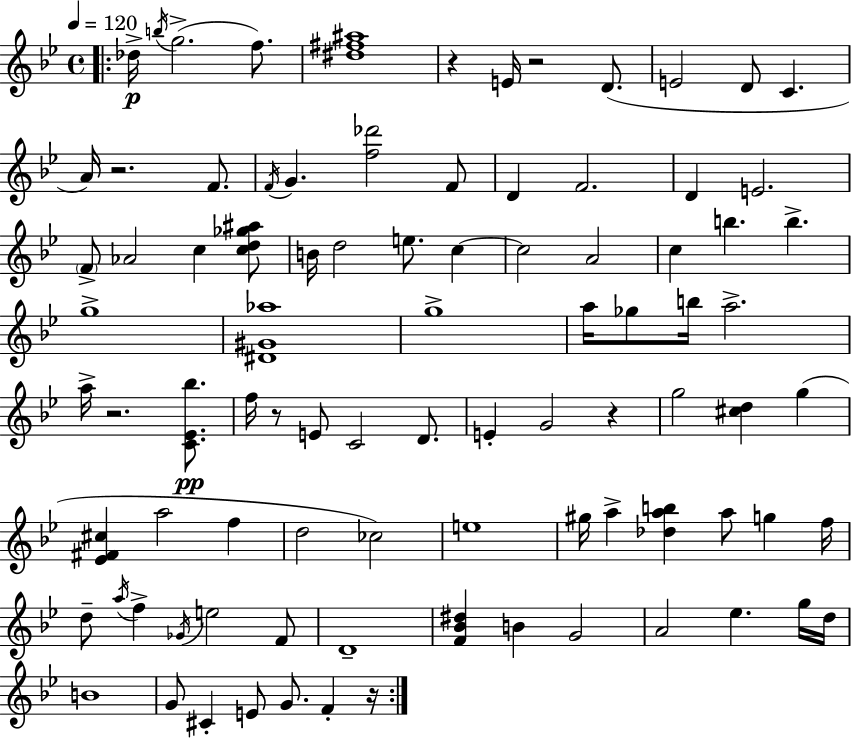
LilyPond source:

{
  \clef treble
  \time 4/4
  \defaultTimeSignature
  \key bes \major
  \tempo 4 = 120
  \repeat volta 2 { \bar ".|:" des''16->\p \acciaccatura { b''16 }( g''2.-> f''8.) | <dis'' fis'' ais''>1 | r4 e'16 r2 d'8.( | e'2 d'8 c'4. | \break a'16) r2. f'8. | \acciaccatura { f'16 } g'4. <f'' des'''>2 f'8 | d'4 f'2. | d'4 e'2. | \break \parenthesize f'8-> aes'2 c''4 <c'' d'' ges'' ais''>8 | b'16 d''2 e''8. c''4~ | c''2 a'2 | c''4 b''4. b''4.-> | \break g''1-> | <dis' gis' aes''>1 | g''1-> | a''16 ges''8 b''16 a''2.-> | \break a''16-> r2. <c' ees' bes''>8.\pp | f''16 r8 e'8 c'2 d'8. | e'4-. g'2 r4 | g''2 <cis'' d''>4 g''4( | \break <ees' fis' cis''>4 a''2 f''4 | d''2 ces''2) | e''1 | gis''16 a''4-> <des'' a'' b''>4 a''8 g''4 f''16 | \break d''8-- \acciaccatura { a''16 } f''4-> \acciaccatura { ges'16 } e''2 f'8 | d'1-- | <f' bes' dis''>4 b'4 g'2 | a'2 ees''4. g''16 d''16 | \break b'1 | g'8 cis'4-. e'8 g'8. f'4-. r16 | }
}